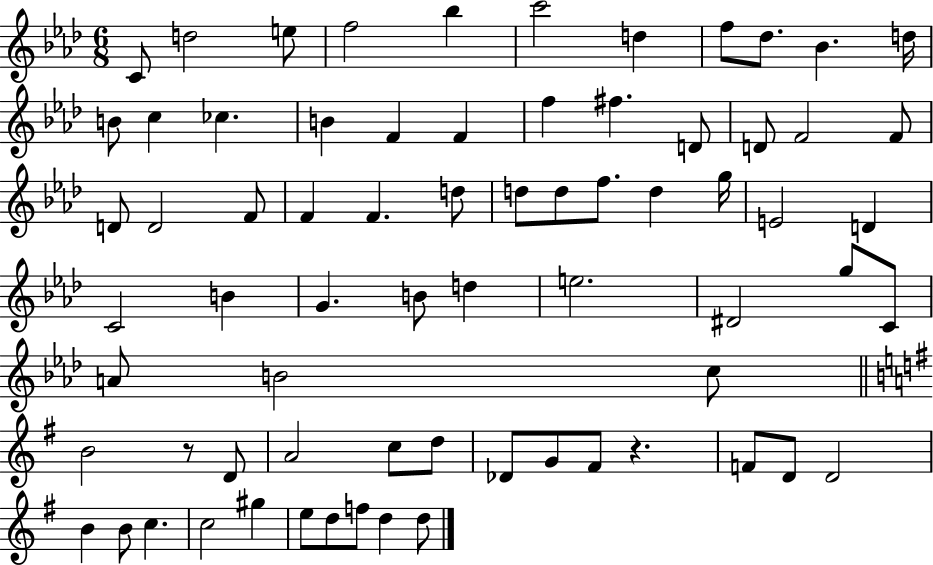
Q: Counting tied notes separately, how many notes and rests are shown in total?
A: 71